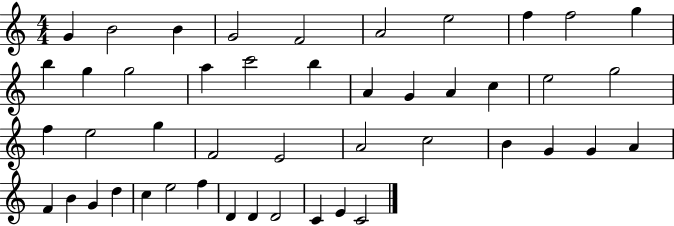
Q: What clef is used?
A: treble